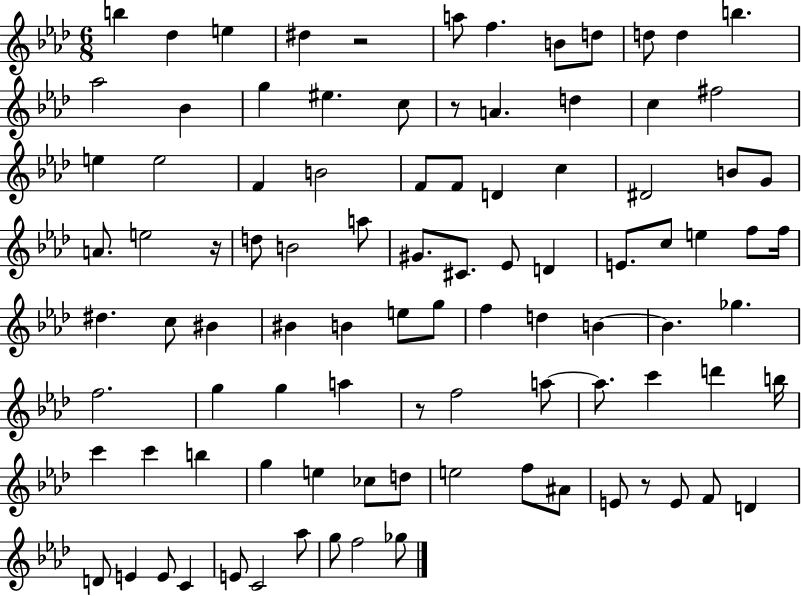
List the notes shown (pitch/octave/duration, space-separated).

B5/q Db5/q E5/q D#5/q R/h A5/e F5/q. B4/e D5/e D5/e D5/q B5/q. Ab5/h Bb4/q G5/q E#5/q. C5/e R/e A4/q. D5/q C5/q F#5/h E5/q E5/h F4/q B4/h F4/e F4/e D4/q C5/q D#4/h B4/e G4/e A4/e. E5/h R/s D5/e B4/h A5/e G#4/e. C#4/e. Eb4/e D4/q E4/e. C5/e E5/q F5/e F5/s D#5/q. C5/e B#4/q B#4/q B4/q E5/e G5/e F5/q D5/q B4/q B4/q. Gb5/q. F5/h. G5/q G5/q A5/q R/e F5/h A5/e A5/e. C6/q D6/q B5/s C6/q C6/q B5/q G5/q E5/q Cb5/e D5/e E5/h F5/e A#4/e E4/e R/e E4/e F4/e D4/q D4/e E4/q E4/e C4/q E4/e C4/h Ab5/e G5/e F5/h Gb5/e